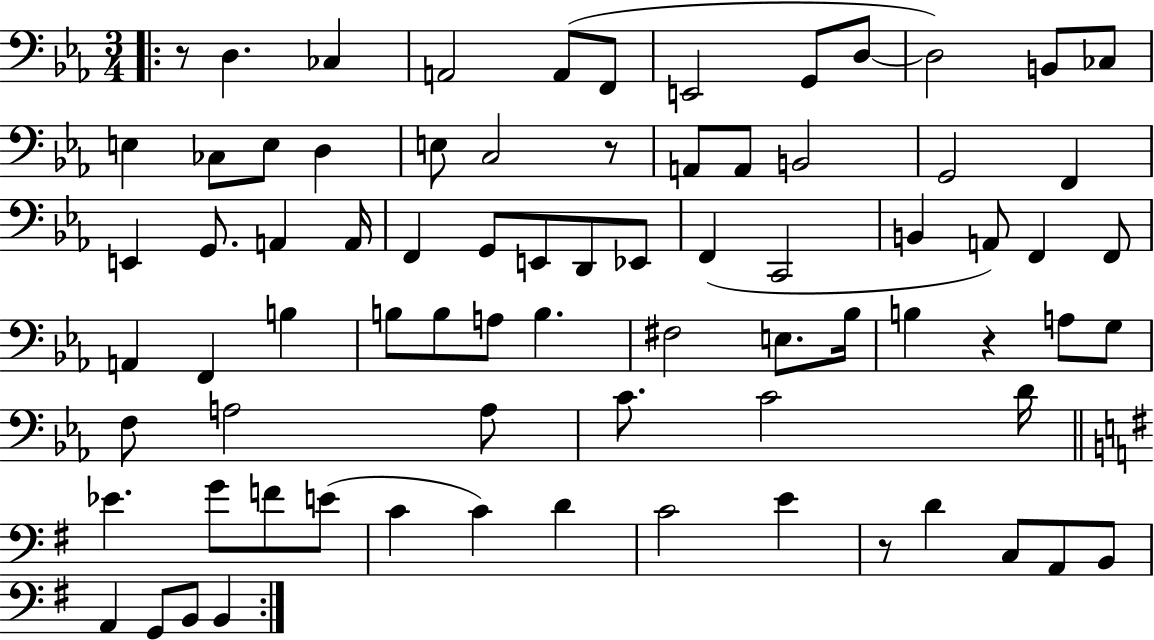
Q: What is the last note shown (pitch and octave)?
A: B2